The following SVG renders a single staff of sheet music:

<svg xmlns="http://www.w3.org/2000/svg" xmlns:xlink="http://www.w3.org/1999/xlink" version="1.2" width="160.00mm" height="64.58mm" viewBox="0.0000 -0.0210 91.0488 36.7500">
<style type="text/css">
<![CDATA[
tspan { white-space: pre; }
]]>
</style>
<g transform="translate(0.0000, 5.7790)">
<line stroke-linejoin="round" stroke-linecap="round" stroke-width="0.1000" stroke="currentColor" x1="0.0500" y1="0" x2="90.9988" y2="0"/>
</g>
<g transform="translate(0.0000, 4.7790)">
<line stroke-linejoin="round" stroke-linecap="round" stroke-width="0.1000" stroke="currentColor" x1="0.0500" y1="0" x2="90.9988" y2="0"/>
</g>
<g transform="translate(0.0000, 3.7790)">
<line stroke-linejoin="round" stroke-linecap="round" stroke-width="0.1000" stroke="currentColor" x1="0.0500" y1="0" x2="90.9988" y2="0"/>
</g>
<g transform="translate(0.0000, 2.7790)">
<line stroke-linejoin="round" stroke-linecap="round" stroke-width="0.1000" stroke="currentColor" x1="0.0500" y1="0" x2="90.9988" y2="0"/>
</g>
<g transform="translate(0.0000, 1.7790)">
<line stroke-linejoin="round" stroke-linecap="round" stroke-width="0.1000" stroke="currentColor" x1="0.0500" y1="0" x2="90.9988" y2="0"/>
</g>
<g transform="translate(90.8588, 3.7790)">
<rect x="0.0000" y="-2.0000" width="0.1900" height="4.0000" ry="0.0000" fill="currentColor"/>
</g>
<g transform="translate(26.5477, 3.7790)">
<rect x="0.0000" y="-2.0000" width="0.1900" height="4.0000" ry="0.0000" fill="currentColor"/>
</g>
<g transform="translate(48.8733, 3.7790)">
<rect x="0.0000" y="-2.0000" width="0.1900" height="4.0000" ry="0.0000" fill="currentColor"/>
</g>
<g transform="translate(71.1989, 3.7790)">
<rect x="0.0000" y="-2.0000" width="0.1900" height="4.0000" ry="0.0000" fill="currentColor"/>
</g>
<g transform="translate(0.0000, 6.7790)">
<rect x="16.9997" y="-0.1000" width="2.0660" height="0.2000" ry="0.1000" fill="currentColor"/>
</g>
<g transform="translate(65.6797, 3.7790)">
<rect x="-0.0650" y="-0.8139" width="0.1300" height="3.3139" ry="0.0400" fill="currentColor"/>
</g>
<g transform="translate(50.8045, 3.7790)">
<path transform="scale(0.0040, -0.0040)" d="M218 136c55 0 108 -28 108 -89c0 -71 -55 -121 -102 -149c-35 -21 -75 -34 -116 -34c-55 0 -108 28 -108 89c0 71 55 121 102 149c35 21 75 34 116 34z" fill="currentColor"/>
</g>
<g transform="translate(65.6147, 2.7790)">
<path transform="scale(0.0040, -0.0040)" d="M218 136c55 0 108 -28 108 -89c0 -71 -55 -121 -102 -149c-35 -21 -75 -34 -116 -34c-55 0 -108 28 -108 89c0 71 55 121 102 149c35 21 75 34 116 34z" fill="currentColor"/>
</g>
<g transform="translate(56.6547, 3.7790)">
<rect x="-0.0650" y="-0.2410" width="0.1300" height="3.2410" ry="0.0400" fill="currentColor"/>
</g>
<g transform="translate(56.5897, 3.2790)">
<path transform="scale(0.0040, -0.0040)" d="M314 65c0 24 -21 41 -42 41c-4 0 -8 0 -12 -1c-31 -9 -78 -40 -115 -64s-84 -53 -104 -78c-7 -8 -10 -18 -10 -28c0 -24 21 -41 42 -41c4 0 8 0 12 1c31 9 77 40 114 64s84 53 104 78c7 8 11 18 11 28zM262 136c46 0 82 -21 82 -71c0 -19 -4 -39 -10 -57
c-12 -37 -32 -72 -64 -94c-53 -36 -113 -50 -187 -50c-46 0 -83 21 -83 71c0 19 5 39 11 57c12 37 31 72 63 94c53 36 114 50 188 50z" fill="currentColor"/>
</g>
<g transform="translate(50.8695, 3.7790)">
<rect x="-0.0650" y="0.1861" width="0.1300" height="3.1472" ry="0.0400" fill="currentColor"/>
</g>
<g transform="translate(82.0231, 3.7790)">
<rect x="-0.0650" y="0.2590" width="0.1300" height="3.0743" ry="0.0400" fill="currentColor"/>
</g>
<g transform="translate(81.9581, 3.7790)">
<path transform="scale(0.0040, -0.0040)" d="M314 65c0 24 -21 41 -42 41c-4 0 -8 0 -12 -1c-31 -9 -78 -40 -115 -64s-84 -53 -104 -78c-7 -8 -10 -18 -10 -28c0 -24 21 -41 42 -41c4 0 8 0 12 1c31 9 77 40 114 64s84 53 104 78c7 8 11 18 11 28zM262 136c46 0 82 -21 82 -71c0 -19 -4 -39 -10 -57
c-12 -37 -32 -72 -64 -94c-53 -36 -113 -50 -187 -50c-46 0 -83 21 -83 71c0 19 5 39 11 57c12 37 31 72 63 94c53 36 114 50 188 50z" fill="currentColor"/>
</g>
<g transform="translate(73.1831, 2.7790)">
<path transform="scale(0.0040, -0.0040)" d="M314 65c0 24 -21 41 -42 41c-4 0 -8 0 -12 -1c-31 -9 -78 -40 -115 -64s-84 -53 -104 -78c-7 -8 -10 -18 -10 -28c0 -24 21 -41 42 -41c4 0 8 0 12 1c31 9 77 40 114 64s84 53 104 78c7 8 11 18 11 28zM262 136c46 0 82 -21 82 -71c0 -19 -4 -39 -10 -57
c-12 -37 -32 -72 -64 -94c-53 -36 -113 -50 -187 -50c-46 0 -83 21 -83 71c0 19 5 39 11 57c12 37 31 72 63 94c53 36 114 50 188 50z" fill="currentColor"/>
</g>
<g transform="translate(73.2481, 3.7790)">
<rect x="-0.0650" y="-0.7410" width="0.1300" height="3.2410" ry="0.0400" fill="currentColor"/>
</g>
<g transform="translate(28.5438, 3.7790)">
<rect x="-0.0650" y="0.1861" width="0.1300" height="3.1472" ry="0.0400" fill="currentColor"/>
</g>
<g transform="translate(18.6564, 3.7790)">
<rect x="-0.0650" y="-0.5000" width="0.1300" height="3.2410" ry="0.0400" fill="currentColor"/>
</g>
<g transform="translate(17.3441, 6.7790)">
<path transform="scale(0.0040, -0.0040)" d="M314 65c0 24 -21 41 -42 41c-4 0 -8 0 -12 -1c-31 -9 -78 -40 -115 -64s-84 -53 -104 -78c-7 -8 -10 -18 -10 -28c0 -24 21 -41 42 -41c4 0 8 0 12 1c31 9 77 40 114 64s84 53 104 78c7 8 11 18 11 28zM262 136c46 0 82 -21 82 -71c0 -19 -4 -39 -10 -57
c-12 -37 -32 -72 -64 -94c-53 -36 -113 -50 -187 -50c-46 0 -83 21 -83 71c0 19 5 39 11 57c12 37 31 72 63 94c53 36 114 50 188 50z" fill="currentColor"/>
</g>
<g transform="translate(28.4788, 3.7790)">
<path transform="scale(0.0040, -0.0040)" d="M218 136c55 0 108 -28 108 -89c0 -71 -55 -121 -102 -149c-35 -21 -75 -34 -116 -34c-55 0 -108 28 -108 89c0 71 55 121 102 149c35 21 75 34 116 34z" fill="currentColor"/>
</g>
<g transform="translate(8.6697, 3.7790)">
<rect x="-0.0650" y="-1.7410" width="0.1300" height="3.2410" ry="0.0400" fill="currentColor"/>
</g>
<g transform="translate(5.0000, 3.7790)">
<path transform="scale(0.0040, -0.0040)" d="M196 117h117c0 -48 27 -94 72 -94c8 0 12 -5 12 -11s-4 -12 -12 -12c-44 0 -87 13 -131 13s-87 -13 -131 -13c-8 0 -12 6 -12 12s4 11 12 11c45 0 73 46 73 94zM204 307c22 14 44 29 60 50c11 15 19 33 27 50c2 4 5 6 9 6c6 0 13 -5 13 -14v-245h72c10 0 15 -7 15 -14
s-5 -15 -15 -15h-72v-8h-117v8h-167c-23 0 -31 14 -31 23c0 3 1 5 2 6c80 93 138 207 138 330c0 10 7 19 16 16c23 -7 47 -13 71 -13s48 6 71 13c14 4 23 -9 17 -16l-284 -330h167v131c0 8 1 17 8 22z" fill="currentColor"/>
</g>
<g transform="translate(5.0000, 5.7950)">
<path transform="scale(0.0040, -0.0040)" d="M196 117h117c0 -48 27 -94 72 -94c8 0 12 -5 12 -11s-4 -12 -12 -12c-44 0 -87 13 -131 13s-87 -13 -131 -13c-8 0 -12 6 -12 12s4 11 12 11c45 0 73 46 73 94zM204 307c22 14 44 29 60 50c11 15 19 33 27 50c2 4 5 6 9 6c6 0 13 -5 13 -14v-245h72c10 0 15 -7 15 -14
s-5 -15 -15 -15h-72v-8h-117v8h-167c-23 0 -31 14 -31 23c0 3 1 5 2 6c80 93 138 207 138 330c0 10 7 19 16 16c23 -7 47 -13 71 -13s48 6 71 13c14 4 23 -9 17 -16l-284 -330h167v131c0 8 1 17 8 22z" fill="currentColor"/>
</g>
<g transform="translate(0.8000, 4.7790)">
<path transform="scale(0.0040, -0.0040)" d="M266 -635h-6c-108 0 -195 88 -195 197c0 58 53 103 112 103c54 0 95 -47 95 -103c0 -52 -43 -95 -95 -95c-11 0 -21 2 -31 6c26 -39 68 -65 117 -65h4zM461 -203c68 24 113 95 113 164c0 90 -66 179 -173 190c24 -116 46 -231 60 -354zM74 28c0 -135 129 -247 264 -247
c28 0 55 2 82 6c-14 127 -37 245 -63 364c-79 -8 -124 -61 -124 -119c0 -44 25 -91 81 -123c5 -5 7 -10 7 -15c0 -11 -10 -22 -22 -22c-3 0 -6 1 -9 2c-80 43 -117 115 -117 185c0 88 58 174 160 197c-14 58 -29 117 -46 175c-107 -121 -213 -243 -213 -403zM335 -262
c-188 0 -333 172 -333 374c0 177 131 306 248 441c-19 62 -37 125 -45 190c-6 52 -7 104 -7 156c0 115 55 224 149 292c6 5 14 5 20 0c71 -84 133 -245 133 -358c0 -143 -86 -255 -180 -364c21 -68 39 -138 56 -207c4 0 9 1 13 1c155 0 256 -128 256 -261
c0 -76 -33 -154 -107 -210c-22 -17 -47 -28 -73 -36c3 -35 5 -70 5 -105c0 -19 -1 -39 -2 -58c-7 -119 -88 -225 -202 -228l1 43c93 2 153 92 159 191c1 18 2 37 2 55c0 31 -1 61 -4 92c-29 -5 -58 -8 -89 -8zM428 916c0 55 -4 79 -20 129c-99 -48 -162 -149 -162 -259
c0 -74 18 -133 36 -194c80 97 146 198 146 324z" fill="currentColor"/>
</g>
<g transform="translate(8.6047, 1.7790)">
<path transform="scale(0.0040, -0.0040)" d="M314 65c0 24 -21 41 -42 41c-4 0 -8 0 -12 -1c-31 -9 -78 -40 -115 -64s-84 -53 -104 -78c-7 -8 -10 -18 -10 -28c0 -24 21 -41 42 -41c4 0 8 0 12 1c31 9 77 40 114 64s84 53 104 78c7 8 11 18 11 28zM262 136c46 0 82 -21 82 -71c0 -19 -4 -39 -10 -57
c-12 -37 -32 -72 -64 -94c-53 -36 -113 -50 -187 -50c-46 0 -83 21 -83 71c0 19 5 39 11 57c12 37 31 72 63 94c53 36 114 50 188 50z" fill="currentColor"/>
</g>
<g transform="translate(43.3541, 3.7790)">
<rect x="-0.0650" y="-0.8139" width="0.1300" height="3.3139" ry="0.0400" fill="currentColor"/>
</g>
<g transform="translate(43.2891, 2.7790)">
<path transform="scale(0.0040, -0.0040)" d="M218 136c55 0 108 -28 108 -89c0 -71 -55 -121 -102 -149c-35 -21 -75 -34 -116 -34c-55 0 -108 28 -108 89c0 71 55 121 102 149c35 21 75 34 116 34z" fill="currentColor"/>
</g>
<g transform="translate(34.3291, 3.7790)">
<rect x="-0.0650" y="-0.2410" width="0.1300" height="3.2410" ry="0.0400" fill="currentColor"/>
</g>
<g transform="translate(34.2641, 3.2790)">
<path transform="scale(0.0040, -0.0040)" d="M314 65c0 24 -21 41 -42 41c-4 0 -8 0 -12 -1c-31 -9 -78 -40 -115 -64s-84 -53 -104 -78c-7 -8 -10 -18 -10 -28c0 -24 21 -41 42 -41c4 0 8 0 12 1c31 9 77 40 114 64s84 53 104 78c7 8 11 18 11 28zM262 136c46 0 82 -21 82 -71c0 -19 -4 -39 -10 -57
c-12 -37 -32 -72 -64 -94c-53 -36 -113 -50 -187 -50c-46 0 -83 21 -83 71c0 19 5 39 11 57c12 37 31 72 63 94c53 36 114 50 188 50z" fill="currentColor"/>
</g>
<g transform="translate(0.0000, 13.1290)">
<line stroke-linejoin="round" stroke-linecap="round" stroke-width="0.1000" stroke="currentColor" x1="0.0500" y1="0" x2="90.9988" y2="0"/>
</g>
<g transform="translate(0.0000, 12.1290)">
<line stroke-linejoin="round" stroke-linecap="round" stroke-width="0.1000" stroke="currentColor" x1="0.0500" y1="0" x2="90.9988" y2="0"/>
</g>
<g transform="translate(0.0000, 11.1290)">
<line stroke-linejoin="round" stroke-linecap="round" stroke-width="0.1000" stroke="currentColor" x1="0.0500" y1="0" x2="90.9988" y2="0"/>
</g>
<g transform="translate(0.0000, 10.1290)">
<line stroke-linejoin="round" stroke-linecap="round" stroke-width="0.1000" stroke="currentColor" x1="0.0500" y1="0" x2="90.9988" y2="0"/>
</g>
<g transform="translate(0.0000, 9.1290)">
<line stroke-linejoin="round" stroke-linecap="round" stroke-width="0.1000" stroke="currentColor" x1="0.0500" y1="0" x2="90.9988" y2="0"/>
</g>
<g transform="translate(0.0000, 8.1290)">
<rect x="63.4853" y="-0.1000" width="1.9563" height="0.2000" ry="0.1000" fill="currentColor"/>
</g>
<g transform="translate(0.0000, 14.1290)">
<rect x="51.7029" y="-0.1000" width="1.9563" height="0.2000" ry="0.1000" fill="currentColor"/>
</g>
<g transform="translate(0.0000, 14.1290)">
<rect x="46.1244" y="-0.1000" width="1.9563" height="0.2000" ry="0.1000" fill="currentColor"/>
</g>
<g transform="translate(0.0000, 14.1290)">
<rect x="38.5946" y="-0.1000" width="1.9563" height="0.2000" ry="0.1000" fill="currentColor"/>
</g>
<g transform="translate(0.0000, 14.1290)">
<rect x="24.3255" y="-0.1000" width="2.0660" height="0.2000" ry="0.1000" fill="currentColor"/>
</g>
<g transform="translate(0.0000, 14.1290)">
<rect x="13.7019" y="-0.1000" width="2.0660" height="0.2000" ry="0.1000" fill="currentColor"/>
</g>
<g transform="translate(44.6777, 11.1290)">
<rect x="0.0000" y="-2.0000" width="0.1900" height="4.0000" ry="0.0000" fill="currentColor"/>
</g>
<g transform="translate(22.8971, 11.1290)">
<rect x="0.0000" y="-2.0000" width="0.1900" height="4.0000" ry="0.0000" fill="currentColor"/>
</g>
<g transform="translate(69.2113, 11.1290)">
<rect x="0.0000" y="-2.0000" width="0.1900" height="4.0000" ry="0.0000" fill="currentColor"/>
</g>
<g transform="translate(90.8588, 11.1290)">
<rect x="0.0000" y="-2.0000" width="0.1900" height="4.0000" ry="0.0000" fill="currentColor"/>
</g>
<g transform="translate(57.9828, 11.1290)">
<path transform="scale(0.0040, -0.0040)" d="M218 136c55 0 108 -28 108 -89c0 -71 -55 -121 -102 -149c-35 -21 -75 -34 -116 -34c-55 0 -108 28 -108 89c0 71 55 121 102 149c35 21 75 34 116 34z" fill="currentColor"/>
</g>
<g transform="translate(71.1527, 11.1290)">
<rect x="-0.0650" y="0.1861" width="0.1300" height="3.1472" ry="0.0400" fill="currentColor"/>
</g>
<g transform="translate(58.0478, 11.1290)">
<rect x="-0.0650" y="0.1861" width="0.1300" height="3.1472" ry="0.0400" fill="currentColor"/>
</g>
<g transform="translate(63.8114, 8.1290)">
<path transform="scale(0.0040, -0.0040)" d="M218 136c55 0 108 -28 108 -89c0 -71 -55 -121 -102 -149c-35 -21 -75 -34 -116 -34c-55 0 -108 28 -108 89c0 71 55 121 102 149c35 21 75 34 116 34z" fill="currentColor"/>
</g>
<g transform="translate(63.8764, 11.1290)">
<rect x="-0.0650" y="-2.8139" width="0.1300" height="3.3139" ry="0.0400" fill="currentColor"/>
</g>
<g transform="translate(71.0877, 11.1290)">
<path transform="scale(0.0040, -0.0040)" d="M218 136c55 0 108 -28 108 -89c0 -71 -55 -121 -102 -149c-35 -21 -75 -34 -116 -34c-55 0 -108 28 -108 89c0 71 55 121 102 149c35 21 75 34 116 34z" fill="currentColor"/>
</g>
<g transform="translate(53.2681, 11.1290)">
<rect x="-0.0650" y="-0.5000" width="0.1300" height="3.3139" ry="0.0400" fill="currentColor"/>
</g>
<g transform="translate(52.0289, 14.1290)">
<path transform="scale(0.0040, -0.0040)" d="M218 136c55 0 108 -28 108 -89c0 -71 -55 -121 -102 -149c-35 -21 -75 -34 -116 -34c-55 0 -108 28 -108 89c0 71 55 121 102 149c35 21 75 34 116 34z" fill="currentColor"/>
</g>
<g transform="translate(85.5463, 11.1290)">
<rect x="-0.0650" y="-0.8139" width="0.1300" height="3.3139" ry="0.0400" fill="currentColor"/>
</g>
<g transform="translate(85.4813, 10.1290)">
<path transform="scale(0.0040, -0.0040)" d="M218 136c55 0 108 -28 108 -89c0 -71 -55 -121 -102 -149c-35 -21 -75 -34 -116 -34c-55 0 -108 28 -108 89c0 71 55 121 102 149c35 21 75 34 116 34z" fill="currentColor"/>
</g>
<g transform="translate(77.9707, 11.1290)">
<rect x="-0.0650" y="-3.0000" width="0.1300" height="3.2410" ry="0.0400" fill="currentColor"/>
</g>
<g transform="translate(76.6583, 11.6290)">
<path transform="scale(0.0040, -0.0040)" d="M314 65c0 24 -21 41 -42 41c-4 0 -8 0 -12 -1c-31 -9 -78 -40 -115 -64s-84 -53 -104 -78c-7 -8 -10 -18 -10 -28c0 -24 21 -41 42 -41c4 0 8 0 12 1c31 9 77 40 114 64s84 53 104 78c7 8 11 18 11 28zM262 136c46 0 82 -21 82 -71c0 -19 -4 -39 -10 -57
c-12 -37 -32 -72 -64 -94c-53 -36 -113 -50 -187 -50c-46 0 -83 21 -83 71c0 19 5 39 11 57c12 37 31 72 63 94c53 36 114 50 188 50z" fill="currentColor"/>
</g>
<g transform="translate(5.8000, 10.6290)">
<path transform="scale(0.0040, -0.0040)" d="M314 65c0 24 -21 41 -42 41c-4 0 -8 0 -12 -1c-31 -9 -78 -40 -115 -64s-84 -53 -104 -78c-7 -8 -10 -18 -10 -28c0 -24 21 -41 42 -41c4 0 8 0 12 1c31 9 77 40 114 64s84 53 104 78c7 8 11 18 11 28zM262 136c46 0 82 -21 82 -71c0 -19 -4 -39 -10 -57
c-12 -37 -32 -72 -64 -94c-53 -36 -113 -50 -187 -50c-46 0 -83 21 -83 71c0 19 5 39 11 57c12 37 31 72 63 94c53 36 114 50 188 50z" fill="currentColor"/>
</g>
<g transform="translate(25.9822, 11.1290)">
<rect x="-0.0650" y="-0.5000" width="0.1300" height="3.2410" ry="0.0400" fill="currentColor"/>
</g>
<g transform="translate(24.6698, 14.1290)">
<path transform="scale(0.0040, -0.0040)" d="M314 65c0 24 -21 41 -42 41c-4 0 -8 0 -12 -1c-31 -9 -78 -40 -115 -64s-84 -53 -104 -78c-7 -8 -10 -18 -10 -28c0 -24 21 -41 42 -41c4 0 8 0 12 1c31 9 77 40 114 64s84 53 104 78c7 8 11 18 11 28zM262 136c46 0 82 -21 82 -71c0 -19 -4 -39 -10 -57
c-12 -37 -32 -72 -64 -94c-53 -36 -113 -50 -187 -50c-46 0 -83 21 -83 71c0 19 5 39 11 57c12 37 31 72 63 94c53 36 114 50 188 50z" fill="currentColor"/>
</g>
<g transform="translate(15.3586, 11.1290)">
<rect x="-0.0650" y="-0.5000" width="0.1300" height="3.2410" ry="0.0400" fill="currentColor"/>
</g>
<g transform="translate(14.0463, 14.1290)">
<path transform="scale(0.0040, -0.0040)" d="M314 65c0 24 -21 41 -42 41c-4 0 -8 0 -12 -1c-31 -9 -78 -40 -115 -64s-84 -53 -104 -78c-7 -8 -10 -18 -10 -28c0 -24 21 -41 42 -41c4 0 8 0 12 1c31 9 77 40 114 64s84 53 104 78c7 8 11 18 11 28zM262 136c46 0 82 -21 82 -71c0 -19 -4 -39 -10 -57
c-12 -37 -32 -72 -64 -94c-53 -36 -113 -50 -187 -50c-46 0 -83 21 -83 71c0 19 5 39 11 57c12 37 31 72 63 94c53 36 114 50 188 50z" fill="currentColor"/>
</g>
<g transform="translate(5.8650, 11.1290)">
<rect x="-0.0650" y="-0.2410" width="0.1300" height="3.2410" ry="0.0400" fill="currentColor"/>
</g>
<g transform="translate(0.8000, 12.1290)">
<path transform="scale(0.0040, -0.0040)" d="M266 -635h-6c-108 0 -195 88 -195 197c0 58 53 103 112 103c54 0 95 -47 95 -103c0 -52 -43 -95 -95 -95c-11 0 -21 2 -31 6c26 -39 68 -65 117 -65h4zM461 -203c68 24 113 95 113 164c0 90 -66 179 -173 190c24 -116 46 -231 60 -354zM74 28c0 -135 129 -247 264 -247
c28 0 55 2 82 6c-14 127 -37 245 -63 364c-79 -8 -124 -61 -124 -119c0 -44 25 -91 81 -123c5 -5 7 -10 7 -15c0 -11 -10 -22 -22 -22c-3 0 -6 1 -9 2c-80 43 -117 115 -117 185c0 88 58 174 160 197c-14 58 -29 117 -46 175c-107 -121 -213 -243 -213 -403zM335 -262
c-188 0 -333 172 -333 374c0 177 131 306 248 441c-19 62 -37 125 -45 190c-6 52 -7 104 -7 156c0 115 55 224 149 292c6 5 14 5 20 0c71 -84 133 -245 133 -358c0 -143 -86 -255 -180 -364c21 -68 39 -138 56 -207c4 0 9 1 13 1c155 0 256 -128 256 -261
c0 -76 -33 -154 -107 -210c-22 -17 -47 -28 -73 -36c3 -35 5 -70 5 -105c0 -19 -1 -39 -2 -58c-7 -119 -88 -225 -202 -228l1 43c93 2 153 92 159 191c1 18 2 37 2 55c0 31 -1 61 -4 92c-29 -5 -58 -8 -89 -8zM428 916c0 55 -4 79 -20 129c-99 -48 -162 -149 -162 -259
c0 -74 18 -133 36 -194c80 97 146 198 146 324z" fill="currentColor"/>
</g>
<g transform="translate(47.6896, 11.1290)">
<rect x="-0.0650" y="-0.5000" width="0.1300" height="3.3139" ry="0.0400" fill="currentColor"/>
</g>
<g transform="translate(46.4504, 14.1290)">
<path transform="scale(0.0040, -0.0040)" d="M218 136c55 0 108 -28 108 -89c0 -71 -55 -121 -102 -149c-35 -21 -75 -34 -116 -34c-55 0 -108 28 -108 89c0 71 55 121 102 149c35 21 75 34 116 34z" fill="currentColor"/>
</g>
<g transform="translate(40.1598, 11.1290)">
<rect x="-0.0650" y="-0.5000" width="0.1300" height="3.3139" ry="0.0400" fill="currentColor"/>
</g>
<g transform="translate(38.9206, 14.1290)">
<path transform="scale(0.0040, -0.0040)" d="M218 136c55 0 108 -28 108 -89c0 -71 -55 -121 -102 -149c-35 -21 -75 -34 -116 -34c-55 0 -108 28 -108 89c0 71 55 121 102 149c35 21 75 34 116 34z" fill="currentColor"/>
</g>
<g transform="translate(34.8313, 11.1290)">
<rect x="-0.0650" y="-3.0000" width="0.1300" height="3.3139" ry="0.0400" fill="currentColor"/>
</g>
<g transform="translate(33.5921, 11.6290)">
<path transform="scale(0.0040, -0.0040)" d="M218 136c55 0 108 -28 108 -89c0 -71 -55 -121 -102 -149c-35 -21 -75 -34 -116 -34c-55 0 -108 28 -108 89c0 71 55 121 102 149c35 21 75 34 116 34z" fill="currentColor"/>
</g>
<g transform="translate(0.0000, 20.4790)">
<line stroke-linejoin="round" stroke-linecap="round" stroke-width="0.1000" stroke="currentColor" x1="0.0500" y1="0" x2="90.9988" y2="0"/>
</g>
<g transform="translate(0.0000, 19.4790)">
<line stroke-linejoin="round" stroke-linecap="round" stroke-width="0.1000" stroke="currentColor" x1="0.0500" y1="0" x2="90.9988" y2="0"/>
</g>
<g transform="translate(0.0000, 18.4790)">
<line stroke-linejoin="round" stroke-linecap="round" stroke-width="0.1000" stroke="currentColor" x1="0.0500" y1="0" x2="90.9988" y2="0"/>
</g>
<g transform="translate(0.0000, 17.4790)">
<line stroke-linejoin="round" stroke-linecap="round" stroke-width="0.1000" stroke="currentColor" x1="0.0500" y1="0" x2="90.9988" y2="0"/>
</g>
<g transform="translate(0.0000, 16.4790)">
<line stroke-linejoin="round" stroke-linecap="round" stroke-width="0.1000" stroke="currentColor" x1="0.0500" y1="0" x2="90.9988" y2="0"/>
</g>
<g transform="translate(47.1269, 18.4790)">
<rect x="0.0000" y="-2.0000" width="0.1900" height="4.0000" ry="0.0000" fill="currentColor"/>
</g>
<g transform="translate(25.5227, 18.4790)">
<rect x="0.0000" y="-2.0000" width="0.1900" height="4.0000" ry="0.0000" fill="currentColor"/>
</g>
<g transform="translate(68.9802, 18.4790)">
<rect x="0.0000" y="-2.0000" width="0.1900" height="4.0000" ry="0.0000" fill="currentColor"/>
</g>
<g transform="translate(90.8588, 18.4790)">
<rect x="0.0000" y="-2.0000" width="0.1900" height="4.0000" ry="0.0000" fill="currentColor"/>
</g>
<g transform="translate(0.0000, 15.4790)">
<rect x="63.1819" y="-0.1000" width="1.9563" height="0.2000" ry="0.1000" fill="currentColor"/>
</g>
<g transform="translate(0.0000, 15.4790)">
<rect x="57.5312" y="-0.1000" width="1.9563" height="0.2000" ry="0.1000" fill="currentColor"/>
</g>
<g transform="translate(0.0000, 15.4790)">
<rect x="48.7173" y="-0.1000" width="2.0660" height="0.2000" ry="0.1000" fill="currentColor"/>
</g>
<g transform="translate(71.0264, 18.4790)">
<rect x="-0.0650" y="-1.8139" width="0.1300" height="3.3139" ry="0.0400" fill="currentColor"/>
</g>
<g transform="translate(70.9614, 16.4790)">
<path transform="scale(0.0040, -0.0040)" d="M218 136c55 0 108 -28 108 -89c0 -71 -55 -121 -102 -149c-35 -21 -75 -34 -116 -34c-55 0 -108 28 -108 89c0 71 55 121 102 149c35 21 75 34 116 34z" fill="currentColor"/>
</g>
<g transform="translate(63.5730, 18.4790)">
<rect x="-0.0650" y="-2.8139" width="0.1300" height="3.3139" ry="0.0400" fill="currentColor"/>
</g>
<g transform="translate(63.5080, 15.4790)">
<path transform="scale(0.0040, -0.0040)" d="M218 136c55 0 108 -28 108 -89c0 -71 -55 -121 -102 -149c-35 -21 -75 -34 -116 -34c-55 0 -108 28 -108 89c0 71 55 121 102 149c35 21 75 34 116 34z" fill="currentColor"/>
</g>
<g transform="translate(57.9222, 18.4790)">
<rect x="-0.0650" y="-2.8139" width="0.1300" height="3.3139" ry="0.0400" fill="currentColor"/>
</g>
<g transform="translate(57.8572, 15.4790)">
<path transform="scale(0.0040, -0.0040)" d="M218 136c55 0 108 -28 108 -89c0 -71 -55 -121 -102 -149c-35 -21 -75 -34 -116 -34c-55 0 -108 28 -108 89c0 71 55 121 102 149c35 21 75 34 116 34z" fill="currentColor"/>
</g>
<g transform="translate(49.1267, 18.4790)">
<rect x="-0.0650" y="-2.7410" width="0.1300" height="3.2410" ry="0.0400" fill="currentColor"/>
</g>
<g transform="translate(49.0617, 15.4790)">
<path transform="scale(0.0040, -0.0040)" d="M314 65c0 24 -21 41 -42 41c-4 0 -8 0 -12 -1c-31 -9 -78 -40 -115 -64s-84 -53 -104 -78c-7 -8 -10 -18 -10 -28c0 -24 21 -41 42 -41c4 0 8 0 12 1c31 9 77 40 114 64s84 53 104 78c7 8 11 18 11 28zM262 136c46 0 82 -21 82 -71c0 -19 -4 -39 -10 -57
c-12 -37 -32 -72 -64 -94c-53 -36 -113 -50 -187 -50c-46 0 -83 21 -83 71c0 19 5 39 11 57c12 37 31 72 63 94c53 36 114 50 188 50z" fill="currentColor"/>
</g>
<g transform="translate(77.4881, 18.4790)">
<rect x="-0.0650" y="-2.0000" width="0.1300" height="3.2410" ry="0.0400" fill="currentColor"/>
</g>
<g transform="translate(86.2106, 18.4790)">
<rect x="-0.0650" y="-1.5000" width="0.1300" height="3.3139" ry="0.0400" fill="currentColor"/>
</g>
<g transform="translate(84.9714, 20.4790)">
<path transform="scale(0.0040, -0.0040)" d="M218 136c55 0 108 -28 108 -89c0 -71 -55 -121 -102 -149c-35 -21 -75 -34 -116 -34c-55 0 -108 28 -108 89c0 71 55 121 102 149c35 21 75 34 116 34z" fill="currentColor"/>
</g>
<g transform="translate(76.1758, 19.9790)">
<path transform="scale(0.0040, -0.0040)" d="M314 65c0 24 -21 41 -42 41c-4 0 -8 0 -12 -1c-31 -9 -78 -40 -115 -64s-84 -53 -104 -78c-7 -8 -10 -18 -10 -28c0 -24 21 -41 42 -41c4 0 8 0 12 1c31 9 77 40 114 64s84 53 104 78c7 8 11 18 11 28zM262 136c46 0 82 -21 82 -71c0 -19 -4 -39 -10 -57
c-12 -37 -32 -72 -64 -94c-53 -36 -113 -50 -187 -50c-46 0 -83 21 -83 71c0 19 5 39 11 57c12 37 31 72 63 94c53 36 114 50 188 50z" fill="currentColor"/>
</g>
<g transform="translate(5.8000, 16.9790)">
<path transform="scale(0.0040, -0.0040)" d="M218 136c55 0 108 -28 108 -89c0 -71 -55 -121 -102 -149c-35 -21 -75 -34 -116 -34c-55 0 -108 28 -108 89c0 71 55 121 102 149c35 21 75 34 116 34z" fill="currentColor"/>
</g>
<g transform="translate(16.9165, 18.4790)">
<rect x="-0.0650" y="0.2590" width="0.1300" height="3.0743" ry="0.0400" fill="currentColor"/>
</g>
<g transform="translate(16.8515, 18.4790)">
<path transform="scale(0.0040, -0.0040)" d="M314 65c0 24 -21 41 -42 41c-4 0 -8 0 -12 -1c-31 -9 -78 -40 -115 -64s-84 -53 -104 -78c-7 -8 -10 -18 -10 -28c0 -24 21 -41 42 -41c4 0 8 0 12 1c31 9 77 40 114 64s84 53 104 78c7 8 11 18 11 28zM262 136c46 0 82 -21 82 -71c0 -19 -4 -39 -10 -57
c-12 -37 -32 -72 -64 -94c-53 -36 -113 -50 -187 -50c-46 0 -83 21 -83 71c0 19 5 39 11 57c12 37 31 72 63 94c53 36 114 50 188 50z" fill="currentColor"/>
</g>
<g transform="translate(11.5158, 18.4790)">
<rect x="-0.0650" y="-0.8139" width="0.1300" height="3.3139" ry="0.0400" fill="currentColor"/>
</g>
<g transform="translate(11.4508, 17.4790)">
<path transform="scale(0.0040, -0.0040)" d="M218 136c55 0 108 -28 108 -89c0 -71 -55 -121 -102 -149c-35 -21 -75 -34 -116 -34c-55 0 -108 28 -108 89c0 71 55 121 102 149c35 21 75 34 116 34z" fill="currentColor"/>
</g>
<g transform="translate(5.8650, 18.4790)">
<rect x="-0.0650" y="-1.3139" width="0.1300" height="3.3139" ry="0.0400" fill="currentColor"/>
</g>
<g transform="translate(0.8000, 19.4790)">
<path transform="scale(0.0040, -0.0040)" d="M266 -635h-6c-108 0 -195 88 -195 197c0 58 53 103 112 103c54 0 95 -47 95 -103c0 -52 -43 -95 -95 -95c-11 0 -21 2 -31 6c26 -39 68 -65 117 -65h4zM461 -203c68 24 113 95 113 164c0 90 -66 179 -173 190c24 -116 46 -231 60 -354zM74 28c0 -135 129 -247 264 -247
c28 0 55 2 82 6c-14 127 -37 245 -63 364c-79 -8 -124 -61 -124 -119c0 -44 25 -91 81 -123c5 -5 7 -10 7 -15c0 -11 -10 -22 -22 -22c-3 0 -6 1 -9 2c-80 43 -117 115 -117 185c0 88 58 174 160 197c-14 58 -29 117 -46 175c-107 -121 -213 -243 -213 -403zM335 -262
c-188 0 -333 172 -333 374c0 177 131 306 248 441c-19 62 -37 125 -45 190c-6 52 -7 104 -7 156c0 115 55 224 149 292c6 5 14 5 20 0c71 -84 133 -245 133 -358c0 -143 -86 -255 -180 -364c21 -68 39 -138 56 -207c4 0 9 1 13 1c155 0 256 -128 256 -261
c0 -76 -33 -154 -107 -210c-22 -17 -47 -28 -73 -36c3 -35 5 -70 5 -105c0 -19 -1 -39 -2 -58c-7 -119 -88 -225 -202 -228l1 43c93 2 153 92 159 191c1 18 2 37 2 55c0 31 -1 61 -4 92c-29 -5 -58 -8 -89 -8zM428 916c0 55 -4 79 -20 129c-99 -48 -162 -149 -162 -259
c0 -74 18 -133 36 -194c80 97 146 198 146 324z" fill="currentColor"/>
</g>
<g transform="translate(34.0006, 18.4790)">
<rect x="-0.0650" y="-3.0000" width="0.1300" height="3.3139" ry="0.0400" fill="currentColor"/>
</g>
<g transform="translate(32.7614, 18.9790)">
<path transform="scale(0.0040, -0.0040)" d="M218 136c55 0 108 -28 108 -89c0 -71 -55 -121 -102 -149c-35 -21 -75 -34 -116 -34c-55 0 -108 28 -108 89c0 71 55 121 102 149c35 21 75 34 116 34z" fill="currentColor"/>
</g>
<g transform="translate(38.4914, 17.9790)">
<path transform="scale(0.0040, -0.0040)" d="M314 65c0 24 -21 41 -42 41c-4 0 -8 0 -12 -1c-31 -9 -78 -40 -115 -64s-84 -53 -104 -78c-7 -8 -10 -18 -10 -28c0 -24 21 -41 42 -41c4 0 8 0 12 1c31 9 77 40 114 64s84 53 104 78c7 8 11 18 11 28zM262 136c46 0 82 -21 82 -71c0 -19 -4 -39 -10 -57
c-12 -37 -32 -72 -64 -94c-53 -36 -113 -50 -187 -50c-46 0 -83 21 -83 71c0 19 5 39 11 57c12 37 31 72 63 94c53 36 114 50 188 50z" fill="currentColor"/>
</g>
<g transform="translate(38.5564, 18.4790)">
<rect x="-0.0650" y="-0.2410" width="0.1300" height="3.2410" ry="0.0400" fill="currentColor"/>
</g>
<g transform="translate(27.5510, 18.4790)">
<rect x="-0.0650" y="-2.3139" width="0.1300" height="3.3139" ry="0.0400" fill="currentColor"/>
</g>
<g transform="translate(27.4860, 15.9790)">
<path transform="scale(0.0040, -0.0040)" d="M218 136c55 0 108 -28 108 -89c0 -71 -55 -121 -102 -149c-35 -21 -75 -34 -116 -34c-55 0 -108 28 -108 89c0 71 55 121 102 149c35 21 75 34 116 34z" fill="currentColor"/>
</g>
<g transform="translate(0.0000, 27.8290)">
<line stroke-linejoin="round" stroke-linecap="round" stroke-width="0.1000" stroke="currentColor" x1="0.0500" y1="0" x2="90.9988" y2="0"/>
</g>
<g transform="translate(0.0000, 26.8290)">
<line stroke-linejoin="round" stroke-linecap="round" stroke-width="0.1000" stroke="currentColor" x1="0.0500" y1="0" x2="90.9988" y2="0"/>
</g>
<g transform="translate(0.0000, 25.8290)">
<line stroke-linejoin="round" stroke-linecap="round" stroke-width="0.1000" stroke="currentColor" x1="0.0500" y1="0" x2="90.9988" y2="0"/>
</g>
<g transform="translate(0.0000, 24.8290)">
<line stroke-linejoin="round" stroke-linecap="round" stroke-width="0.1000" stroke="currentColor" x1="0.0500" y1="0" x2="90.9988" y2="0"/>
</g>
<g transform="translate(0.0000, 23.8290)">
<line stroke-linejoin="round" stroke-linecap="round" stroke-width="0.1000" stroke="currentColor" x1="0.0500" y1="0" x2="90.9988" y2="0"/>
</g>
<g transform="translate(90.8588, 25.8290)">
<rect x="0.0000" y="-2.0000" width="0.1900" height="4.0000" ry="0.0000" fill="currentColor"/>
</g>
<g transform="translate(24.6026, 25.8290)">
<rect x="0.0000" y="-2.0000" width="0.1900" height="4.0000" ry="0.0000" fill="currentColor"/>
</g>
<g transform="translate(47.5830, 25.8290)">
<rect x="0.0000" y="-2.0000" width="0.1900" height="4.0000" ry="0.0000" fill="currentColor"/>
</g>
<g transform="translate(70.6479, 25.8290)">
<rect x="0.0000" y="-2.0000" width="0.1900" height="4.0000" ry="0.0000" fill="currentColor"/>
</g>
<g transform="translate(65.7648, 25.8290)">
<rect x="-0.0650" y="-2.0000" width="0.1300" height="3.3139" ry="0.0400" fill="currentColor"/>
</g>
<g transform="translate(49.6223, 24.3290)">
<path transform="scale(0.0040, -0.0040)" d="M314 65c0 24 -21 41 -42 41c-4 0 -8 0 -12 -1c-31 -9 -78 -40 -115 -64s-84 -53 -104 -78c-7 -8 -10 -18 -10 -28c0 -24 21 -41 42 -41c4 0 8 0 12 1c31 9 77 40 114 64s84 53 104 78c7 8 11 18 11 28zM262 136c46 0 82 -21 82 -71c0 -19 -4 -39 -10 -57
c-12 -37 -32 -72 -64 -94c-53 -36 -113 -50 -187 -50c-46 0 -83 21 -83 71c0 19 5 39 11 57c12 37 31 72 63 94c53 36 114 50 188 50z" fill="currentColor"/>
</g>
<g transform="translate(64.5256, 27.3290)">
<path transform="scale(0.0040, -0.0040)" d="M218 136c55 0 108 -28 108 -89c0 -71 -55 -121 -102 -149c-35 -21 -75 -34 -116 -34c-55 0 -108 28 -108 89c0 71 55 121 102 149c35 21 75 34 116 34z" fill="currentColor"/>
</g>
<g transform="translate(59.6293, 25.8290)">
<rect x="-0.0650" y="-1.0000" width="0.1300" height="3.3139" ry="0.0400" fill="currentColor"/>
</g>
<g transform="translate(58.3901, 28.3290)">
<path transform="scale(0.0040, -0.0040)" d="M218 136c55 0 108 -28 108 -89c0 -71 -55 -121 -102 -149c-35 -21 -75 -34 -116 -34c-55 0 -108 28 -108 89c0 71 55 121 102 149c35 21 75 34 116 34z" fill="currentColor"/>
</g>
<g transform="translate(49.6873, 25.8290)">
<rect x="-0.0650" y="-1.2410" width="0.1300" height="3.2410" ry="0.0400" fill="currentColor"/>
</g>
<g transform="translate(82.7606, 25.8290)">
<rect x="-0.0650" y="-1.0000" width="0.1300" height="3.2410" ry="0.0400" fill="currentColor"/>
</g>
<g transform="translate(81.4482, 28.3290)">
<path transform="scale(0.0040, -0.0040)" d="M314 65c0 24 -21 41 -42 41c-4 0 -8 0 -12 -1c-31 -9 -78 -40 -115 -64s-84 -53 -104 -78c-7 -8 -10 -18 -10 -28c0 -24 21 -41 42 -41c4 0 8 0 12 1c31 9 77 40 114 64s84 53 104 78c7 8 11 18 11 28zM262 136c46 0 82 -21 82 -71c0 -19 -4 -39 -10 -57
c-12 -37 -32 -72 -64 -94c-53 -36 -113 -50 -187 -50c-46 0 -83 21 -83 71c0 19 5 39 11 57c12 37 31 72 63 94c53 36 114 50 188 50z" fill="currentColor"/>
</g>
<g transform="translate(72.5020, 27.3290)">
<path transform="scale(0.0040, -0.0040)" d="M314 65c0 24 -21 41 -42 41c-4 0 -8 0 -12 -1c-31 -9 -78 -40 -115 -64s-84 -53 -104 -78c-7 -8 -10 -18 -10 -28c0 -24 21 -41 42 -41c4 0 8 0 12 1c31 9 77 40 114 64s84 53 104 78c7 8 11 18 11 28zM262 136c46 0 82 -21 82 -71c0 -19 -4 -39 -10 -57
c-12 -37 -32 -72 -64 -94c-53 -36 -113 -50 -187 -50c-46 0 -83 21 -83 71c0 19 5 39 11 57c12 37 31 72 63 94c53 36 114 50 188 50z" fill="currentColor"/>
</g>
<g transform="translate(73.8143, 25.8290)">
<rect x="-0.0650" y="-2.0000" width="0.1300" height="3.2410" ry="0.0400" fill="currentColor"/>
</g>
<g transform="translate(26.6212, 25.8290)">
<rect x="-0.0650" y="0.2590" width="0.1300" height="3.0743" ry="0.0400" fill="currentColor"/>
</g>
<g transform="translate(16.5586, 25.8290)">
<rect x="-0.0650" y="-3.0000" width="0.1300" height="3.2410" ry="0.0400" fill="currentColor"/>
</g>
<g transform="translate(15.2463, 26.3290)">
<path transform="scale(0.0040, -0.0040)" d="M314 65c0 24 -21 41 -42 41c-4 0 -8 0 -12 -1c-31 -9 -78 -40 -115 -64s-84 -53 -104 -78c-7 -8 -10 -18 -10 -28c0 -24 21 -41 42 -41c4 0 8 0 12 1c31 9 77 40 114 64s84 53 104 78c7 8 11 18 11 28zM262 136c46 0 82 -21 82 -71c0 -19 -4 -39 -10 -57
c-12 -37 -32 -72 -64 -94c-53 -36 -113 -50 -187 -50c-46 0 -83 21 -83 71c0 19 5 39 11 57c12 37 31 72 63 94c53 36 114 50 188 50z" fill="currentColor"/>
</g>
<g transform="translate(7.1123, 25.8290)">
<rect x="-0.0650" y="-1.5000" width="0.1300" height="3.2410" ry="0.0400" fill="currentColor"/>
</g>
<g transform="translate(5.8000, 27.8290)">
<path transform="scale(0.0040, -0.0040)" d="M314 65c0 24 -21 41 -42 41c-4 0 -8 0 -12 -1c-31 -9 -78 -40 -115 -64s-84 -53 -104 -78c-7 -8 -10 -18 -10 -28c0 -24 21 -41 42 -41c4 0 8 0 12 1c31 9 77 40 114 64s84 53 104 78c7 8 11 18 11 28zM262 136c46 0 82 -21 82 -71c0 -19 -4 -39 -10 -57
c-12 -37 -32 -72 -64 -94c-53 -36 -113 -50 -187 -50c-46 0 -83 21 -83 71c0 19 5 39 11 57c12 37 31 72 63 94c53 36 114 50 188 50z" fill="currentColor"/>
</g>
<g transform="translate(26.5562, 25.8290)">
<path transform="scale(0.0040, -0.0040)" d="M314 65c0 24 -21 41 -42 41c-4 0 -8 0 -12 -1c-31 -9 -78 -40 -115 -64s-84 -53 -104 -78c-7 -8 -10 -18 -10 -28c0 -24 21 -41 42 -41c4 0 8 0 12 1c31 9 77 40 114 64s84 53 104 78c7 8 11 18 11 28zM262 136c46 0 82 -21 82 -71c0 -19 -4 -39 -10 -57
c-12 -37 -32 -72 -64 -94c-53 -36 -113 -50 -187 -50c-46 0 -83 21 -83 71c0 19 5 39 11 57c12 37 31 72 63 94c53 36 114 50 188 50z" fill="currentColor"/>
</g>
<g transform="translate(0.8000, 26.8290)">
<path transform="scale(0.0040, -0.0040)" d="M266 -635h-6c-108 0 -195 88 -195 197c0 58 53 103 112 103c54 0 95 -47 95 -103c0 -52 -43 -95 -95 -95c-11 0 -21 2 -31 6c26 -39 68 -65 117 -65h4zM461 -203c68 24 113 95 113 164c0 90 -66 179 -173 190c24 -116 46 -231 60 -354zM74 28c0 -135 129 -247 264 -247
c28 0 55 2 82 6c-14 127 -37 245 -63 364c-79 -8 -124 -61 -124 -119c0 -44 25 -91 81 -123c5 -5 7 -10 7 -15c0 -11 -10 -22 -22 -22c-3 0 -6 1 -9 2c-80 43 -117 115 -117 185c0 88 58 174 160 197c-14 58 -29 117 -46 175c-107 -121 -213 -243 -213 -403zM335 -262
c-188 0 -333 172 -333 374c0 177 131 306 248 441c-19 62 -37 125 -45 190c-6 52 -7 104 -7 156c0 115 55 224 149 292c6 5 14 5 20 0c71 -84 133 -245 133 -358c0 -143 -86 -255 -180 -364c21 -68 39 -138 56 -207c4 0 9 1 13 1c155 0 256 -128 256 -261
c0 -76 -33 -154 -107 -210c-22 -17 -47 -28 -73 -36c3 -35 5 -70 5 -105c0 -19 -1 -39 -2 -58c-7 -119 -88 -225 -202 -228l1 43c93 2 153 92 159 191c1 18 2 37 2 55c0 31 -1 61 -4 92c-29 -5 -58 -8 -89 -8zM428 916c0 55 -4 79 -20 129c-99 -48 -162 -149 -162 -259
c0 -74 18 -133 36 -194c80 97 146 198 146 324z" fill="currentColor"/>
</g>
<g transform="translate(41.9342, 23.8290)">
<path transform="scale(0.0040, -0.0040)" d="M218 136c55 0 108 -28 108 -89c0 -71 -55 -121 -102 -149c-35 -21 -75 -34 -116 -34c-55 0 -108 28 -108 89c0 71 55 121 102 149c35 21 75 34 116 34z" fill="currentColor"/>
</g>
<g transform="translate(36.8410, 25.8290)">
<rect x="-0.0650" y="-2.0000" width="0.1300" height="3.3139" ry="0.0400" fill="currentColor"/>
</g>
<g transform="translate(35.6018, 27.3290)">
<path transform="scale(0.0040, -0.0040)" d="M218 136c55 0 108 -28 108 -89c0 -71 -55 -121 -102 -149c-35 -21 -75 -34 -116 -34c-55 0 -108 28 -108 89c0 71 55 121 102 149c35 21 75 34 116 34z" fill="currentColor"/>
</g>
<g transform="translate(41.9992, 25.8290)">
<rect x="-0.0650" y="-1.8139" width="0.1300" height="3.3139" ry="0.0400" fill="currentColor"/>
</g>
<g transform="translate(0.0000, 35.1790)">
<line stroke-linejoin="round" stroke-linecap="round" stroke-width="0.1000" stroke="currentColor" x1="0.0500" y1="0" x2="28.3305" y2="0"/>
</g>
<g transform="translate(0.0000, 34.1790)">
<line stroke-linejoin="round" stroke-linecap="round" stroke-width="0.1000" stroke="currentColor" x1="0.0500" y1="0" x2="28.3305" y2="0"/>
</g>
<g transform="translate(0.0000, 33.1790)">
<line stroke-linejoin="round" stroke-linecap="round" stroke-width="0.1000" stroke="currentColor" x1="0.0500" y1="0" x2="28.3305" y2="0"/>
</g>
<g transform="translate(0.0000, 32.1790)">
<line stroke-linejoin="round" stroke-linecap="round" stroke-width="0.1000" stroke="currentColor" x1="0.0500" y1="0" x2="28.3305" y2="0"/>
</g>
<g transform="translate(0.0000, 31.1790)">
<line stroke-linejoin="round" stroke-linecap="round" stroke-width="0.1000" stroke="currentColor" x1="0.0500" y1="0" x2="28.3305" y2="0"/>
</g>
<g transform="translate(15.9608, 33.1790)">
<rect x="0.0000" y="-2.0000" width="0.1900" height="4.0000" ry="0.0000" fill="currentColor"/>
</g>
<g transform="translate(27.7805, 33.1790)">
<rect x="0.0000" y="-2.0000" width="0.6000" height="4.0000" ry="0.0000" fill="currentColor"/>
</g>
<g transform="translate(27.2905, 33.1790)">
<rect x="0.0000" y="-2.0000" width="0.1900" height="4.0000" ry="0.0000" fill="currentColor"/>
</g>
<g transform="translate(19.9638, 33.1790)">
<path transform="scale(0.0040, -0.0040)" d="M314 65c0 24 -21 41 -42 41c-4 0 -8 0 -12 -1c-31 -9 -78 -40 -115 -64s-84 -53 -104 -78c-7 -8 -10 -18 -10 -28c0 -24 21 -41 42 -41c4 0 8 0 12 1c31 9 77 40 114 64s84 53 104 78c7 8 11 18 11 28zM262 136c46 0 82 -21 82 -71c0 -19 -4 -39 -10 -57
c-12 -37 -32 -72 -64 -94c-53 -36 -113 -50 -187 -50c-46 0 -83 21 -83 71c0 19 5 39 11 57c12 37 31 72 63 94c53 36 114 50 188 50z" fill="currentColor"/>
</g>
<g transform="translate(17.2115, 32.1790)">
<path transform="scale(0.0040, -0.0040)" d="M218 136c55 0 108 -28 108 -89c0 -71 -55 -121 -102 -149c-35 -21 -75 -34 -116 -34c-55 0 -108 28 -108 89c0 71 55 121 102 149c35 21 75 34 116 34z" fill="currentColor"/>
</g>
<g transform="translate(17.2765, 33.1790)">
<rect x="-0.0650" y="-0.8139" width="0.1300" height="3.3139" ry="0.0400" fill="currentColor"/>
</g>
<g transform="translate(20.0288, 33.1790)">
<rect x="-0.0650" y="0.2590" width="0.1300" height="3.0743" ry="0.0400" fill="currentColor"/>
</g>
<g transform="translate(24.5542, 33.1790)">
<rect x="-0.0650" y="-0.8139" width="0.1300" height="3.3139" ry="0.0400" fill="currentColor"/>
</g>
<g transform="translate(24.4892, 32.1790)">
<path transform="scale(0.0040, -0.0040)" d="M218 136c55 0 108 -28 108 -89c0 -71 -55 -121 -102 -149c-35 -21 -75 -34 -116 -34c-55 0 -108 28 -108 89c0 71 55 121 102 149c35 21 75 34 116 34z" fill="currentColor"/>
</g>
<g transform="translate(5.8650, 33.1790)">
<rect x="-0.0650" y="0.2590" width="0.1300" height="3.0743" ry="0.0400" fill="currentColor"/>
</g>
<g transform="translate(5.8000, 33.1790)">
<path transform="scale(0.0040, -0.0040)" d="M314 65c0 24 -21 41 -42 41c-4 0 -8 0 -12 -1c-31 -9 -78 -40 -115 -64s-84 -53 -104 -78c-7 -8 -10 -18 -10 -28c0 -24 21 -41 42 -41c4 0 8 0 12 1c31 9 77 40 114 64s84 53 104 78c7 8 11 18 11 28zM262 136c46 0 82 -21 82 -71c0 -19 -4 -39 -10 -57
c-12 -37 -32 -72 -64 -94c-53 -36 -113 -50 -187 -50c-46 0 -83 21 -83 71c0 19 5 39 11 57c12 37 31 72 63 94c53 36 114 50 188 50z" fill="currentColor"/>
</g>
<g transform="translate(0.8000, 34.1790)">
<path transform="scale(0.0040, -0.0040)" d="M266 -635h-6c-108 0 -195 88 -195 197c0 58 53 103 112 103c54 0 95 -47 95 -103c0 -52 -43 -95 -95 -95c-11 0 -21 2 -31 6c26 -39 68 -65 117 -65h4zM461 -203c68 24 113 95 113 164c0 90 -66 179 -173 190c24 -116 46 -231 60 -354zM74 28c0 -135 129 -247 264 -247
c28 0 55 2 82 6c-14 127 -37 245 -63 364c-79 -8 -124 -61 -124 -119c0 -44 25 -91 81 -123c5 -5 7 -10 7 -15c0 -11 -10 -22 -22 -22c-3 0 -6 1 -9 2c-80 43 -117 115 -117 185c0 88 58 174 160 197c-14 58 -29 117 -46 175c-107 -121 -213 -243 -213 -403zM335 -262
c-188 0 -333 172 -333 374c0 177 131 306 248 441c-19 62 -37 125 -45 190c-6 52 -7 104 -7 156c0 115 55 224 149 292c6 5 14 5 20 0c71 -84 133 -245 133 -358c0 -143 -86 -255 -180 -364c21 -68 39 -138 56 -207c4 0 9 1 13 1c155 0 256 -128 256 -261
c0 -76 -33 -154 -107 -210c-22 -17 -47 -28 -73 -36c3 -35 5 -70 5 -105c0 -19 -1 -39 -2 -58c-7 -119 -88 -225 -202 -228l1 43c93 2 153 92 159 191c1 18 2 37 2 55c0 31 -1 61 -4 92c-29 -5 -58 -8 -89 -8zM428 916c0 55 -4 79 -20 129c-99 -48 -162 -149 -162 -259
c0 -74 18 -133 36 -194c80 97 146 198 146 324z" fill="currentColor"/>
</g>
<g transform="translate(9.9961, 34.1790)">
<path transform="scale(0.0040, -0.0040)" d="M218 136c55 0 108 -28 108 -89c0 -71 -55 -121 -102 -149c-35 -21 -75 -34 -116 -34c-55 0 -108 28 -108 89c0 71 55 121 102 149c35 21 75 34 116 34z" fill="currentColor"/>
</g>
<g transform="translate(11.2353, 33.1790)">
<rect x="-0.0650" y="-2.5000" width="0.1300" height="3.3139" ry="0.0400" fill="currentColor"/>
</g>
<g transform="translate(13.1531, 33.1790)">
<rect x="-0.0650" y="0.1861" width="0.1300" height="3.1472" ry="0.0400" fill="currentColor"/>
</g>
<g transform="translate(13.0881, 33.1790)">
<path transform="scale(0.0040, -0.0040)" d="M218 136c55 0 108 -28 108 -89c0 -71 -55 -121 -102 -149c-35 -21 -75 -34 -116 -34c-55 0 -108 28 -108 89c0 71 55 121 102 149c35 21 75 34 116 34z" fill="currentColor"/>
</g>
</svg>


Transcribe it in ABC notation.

X:1
T:
M:4/4
L:1/8
K:C
f4 C4 | B2 c4 d2 | B2 c4 d2 | d4 B4 |
c4 C4 | C4 A2 C2 | C2 C2 B2 a2 | B2 A4 d2 |
e2 d2 B4 | g2 A2 c4 | a4 a2 a2 | f2 F4 E2 |
E4 A4 | B4 F2 f2 | e4 D2 F2 | F4 D4 |
B4 G2 B2 | d2 B4 d2 |]